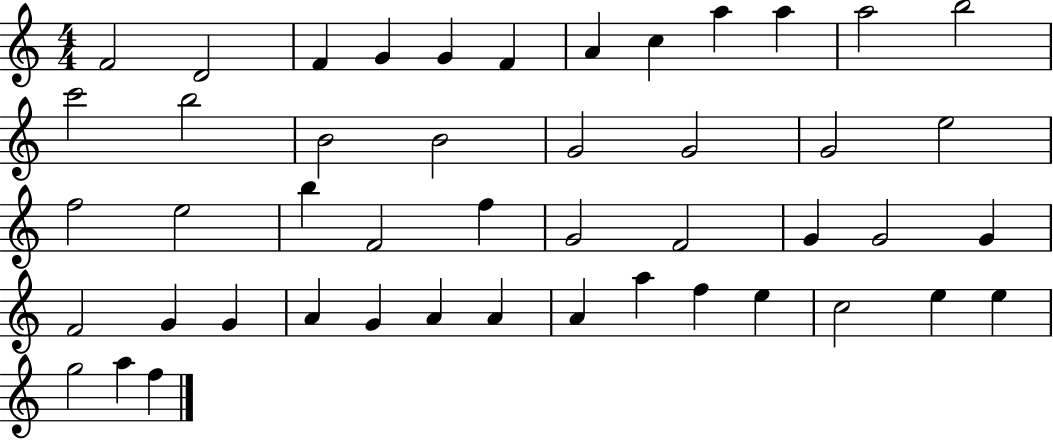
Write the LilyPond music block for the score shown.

{
  \clef treble
  \numericTimeSignature
  \time 4/4
  \key c \major
  f'2 d'2 | f'4 g'4 g'4 f'4 | a'4 c''4 a''4 a''4 | a''2 b''2 | \break c'''2 b''2 | b'2 b'2 | g'2 g'2 | g'2 e''2 | \break f''2 e''2 | b''4 f'2 f''4 | g'2 f'2 | g'4 g'2 g'4 | \break f'2 g'4 g'4 | a'4 g'4 a'4 a'4 | a'4 a''4 f''4 e''4 | c''2 e''4 e''4 | \break g''2 a''4 f''4 | \bar "|."
}